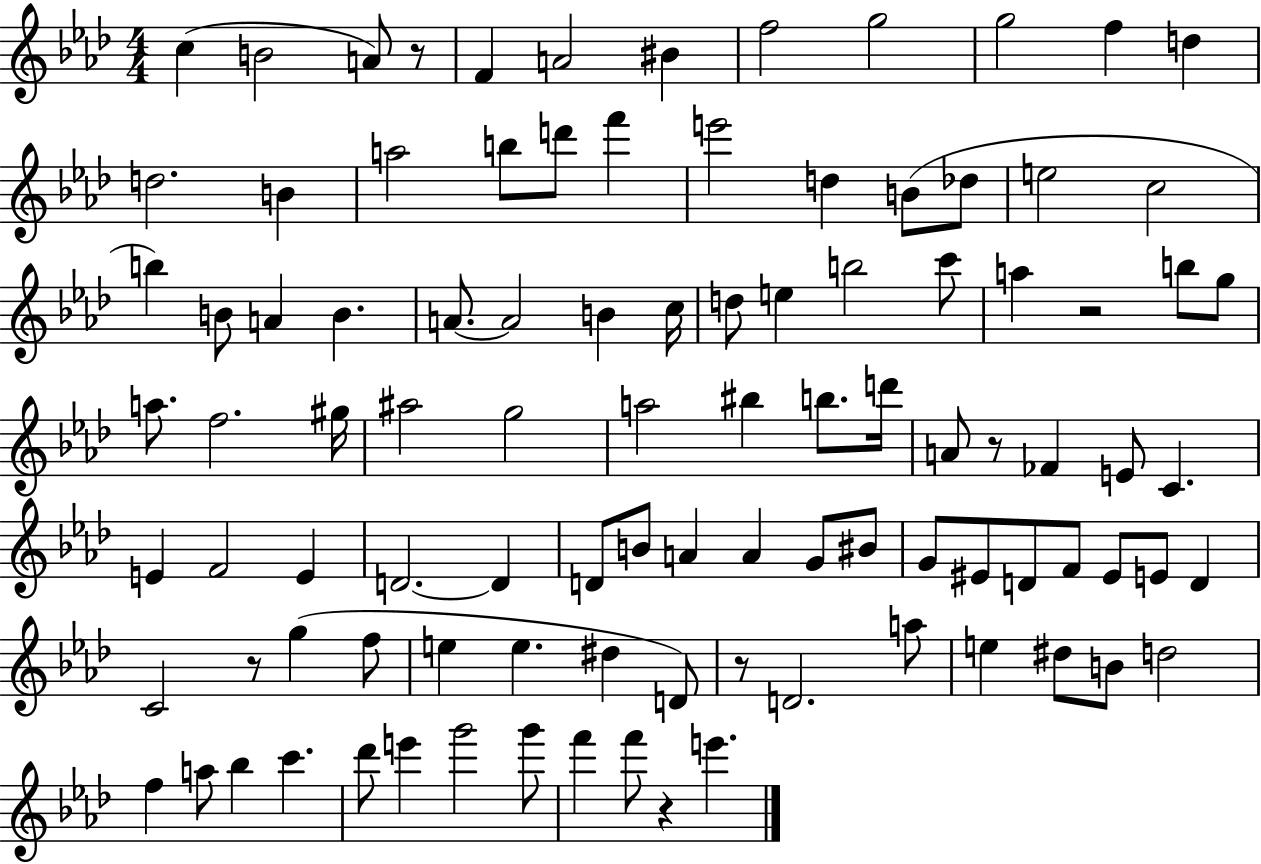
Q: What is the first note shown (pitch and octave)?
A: C5